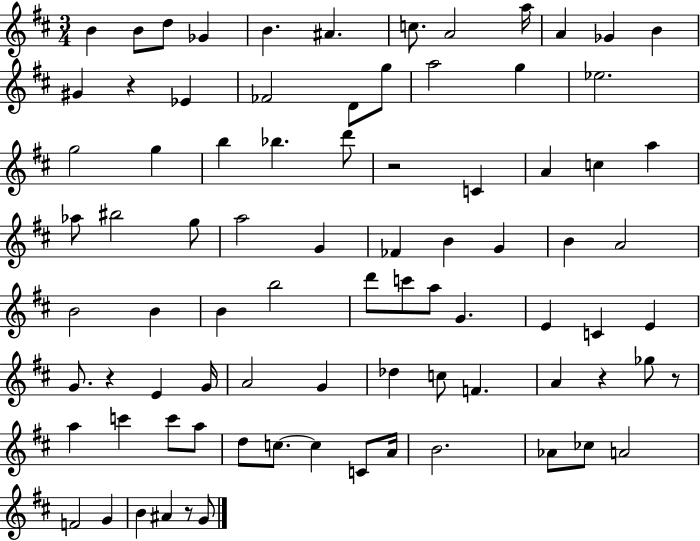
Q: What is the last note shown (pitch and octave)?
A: G4